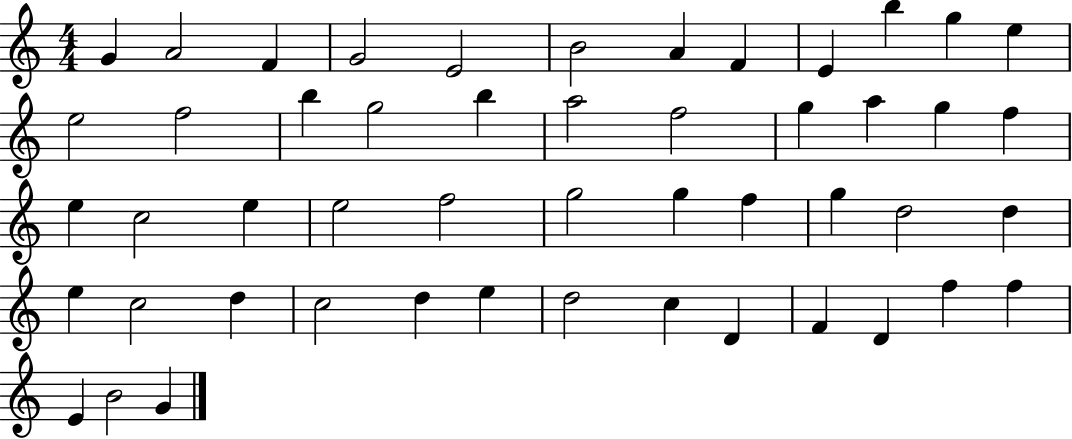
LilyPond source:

{
  \clef treble
  \numericTimeSignature
  \time 4/4
  \key c \major
  g'4 a'2 f'4 | g'2 e'2 | b'2 a'4 f'4 | e'4 b''4 g''4 e''4 | \break e''2 f''2 | b''4 g''2 b''4 | a''2 f''2 | g''4 a''4 g''4 f''4 | \break e''4 c''2 e''4 | e''2 f''2 | g''2 g''4 f''4 | g''4 d''2 d''4 | \break e''4 c''2 d''4 | c''2 d''4 e''4 | d''2 c''4 d'4 | f'4 d'4 f''4 f''4 | \break e'4 b'2 g'4 | \bar "|."
}